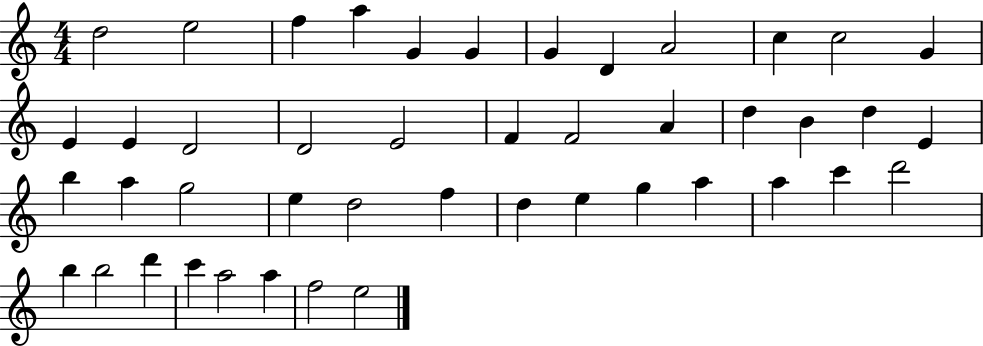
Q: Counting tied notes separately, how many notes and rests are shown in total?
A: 45